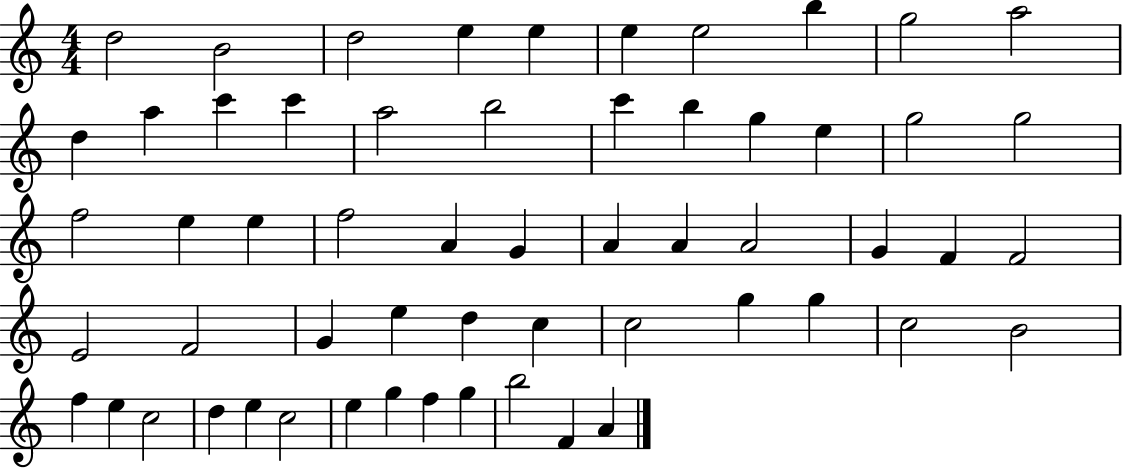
X:1
T:
M:4/4
L:1/8
K:C
d4 B4 | d4 e2 e2 | e2 e4 b2 | g4 a4 |
d2 a2 c'2 c'2 | a4 b4 | c'2 b2 g2 e2 | g4 g4 |
f4 e2 e2 | f4 A2 G2 | A2 A2 A4 | G2 F2 F4 |
E4 F4 | G2 e2 d2 c2 | c4 g2 g2 | c4 B4 |
f2 e2 c4 | d2 e2 c4 | e2 g2 f2 g2 | b4 F2 A2 |]